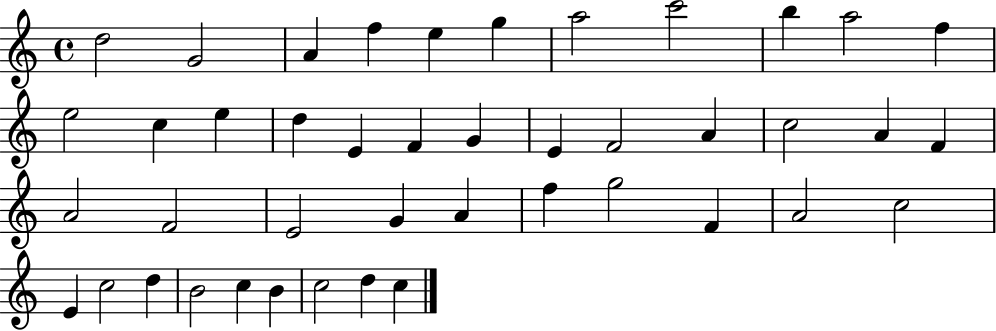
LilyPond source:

{
  \clef treble
  \time 4/4
  \defaultTimeSignature
  \key c \major
  d''2 g'2 | a'4 f''4 e''4 g''4 | a''2 c'''2 | b''4 a''2 f''4 | \break e''2 c''4 e''4 | d''4 e'4 f'4 g'4 | e'4 f'2 a'4 | c''2 a'4 f'4 | \break a'2 f'2 | e'2 g'4 a'4 | f''4 g''2 f'4 | a'2 c''2 | \break e'4 c''2 d''4 | b'2 c''4 b'4 | c''2 d''4 c''4 | \bar "|."
}